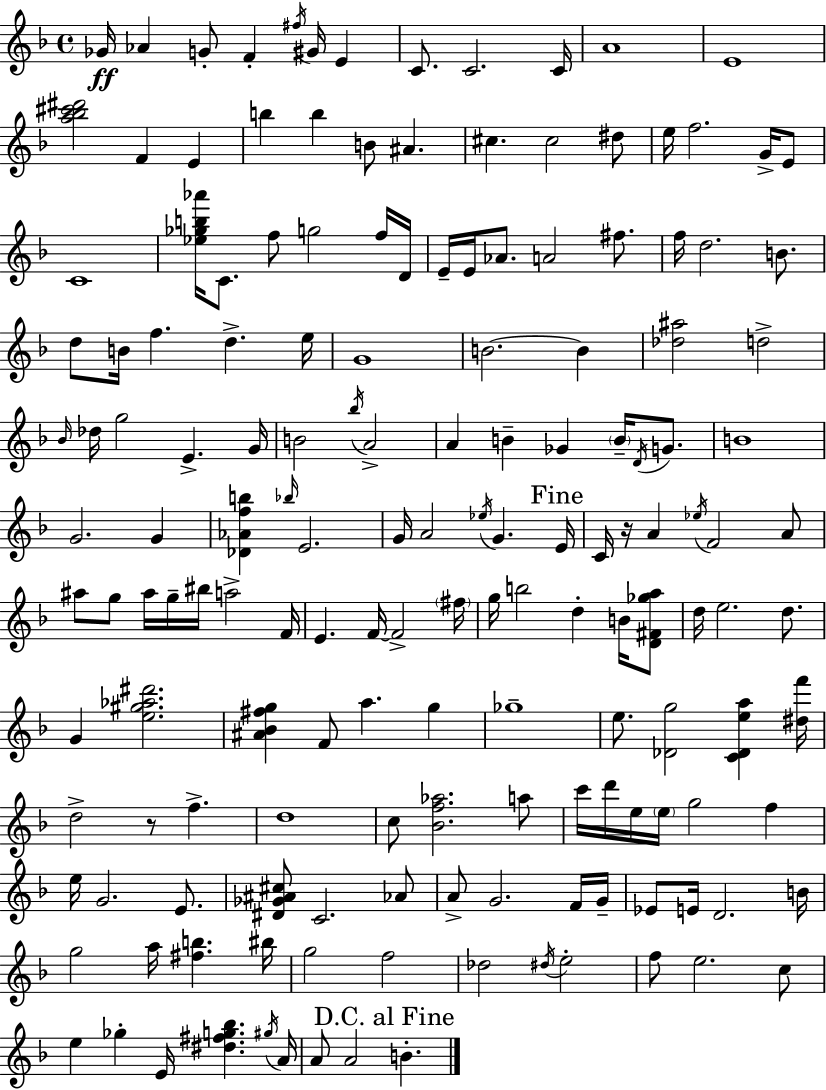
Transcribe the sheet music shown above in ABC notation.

X:1
T:
M:C
L:1/8
K:F
!ff!_G/2 _A2 .=G .F2 {/^f/2} ^G/2 E2 | C3/2 C6 C/2 | A8 | E8 |
[ab^c'^d']4 F2 E2 | =b2 =b2 =B ^A3 | ^c3 ^c4 ^d | e/2 f6 !accent!G/2 E |
C8 | [_e_g=b_a']/2 C3/2 f =g4 f/2 D/2 | !tenuto!E/2 E/2 _A3/2 =A4 ^f3/2 | f/2 d6 =B3/2 |
d =B/2 f3 !accent!d3 e/2 | G8 | =B6- =B2 | [_d^a]4 !accent!=d4 |
{B/2} _d/2 g4 !accent!E3 G/2 | =B4 {/_b/2} !accent!A4 | A2 !tenuto!=B2 _G2 !tenuto!=B/2 {/D/2} =G3/2 | =B8 |
G6 G2 | [_D_Af=b]2 {_b/2} E6 | G/2 A4 {/_e/2} G3 =E/2 "^Fine"| C/2 z/2 A2 {/_e/2} F4 A |
^a g ^a/2 !tenuto!g/2 ^b/2 !accent!=a4 F/2 | E3 F/2- !accent!F4 ^f/2 | g/2 =b4 .d2 =B/2 [D^F_ga] | d/2 e6 d3/2 |
G2 [e^g_a^d']6 | [^AB^fg]2 =F =a3 g2 | !tenuto!_g8 | e3/2 [_Dg]4 [C_Dea]2 [^df']/2 |
!accent!d4 z !accent!f3 | d8 | c [Bf_a]6 =a | c'/2 d'/2 e/2 e/2 g4 f2 |
e/2 G6 E3/2 | [^D_G^A^c] =C6 _A | !accent!A G6 F/2 !tenuto!G/2 | _E =E/2 D6 =B/2 |
g4 a/2 [^f=b]3 ^b/2 | g4 f4 | _d4 {/^d/2} .e4 | f e6 c |
e2 ._g2 E/2 [^d^f=gb]3 {/^g/2} A/2 | A A4 .=B3 "^D.C. al Fine"|]